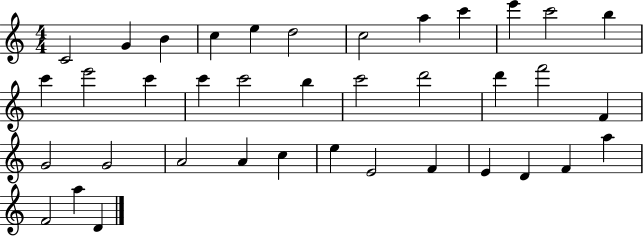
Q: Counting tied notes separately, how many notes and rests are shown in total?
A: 38